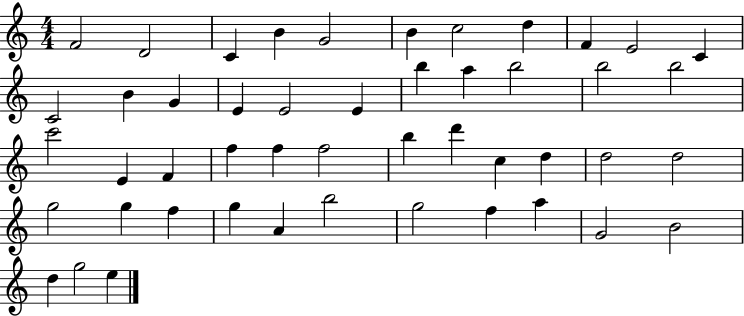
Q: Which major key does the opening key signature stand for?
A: C major